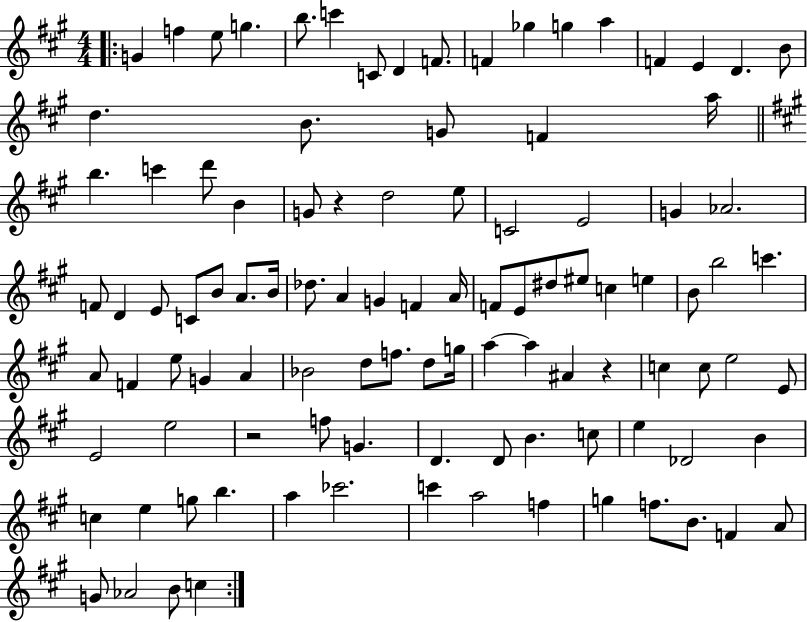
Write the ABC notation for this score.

X:1
T:
M:4/4
L:1/8
K:A
|: =G2 =f2 e =g3 | b3/2 =c'2 =C D2 =F3/2 | =F2 _g2 =g2 a2 | =F2 E2 D3 B |
d3 B3/2 =G =F2 a/2 ||
K:A
b3 =c'2 d' B2 | =G z2 d4 e | =C4 E4 | =G2 _A6 |
=F D2 E =C B A3/2 B/2 | _d3/2 A2 =G2 =F2 A/2 | =F E ^d ^e =c2 =e2 | B b4 =c'3 |
A =F2 e =G2 A2 | _B4 d =f3/2 d =g/2 | a2- a2 ^A2 z2 | =c2 =c e4 E |
E4 e4 | z4 =f =G3 | D3 D B3 =c | e2 _D4 B2 |
=c2 e2 =g b3 | a2 _c'6 | =c'2 a4 =f2 | =g2 =f3/2 B3/2 =F2 A |
=G _A4 B =c2 :|